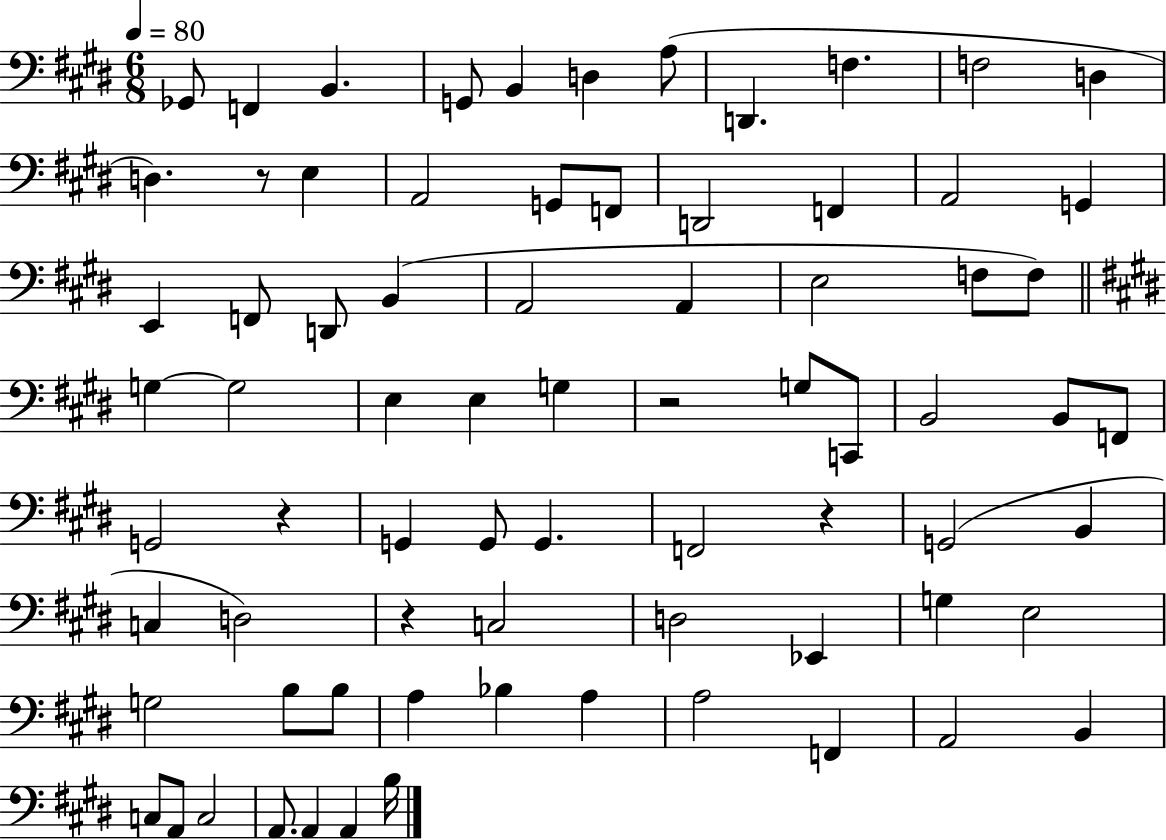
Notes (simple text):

Gb2/e F2/q B2/q. G2/e B2/q D3/q A3/e D2/q. F3/q. F3/h D3/q D3/q. R/e E3/q A2/h G2/e F2/e D2/h F2/q A2/h G2/q E2/q F2/e D2/e B2/q A2/h A2/q E3/h F3/e F3/e G3/q G3/h E3/q E3/q G3/q R/h G3/e C2/e B2/h B2/e F2/e G2/h R/q G2/q G2/e G2/q. F2/h R/q G2/h B2/q C3/q D3/h R/q C3/h D3/h Eb2/q G3/q E3/h G3/h B3/e B3/e A3/q Bb3/q A3/q A3/h F2/q A2/h B2/q C3/e A2/e C3/h A2/e. A2/q A2/q B3/s